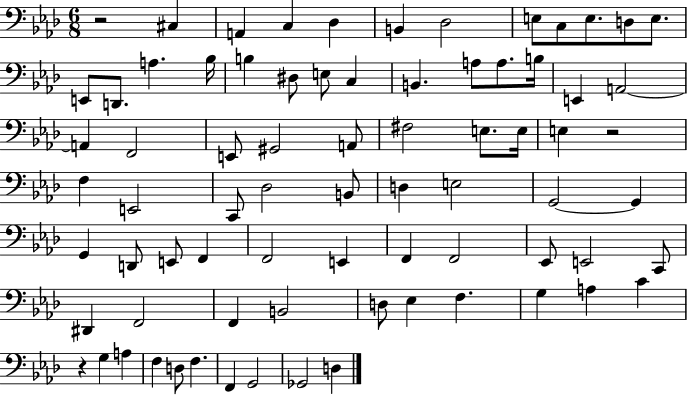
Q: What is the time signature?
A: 6/8